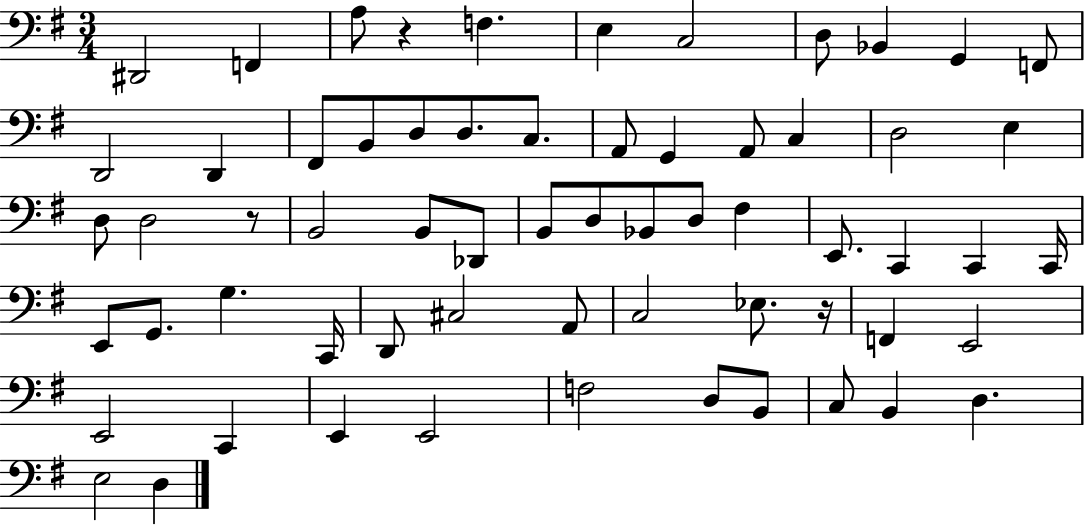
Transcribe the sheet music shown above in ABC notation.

X:1
T:
M:3/4
L:1/8
K:G clef=bass
^D,,4 =F,,2 | A, z2 =F,3 | E,2 C,4 | D, _B,,2 G,,2 =F,, |
D,,4 D,,2 | F,, B,, D, D,3/2 C,3/2 | A,, G,,2 A,, C,2 | D,4 E,2 |
D, D,4 z | B,,4 B,, _D,, | B,, D, _B,, D, F,2 | E,,3/2 C,,2 C,,2 C,,/2 |
E,, G,,3/2 G,3 C,,/2 | D,, ^C,4 A,, | C,4 _E,3/2 z/2 | =F,,2 E,,4 |
E,,4 C,,2 | E,,2 E,,4 | =F,4 D, B,, | C, B,,2 D,3 |
E,4 D,2 |]